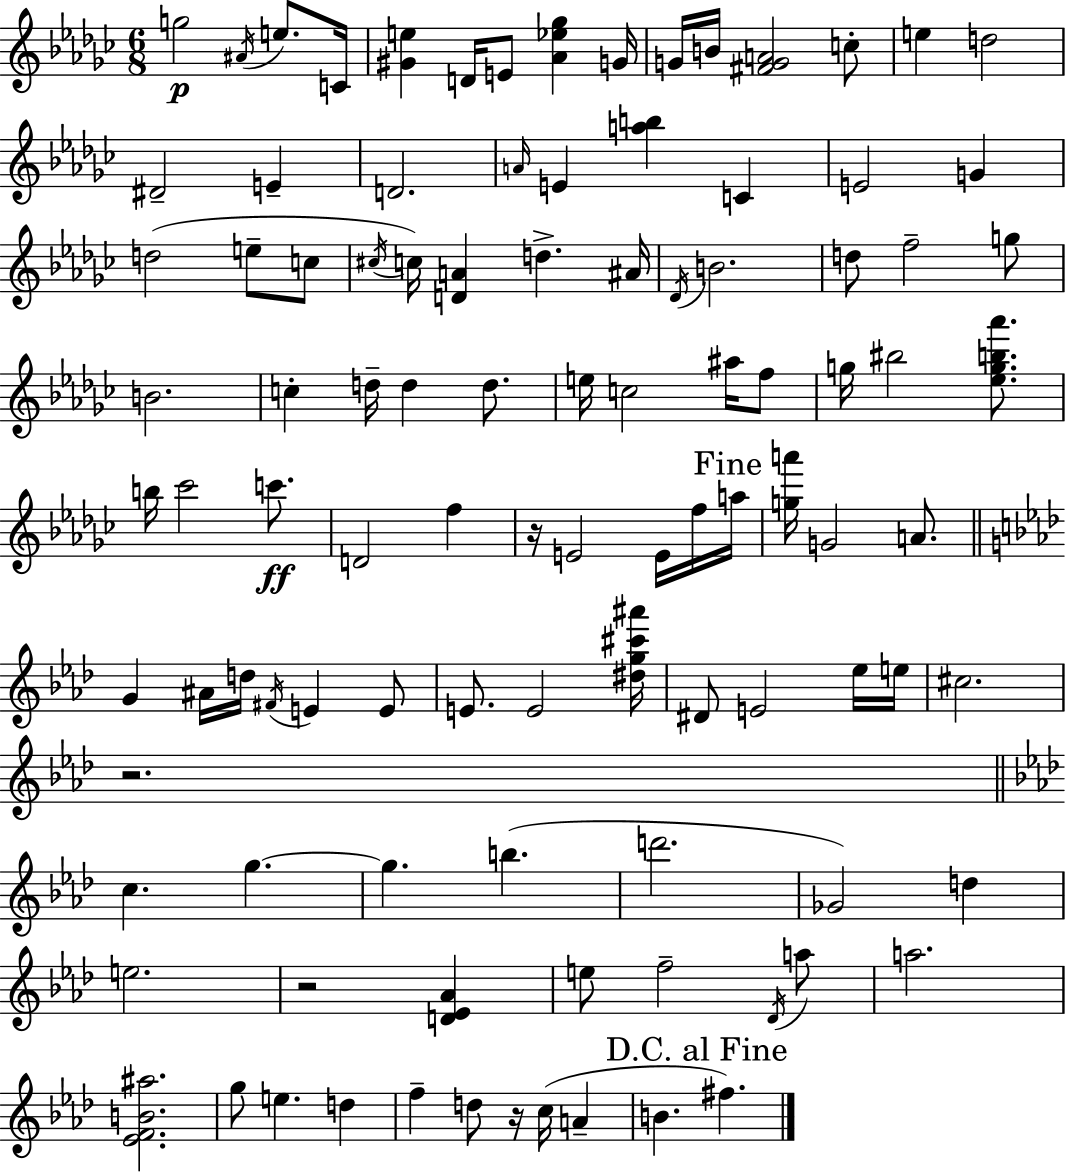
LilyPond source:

{
  \clef treble
  \numericTimeSignature
  \time 6/8
  \key ees \minor
  g''2\p \acciaccatura { ais'16 } e''8. c'16 | <gis' e''>4 d'16 e'8 <aes' ees'' ges''>4 g'16 | g'16 b'16 <fis' g' a'>2 c''8-. | e''4 d''2 | \break dis'2-- e'4-- | d'2. | \grace { a'16 } e'4 <a'' b''>4 c'4 | e'2 g'4 | \break d''2( e''8-- c''8 | \acciaccatura { cis''16 } c''16) <d' a'>4 d''4.-> ais'16 | \acciaccatura { des'16 } b'2. | d''8 f''2-- g''8 | \break b'2. | c''4-. d''16-- d''4 d''8. | e''16 c''2 ais''16 f''8 | g''16 bis''2 <ees'' g'' b'' aes'''>8. | \break b''16 ces'''2 c'''8.\ff | d'2 f''4 | r16 e'2 e'16 f''16 a''16 | \once \override Score.RehearsalMark.break-visibility = #begin-of-line-invisible \once \override Score.RehearsalMark.self-alignment-X = #RIGHT \mark "Fine" <g'' a'''>16 g'2 a'8. | \break \bar "||" \break \key f \minor g'4 ais'16 d''16 \acciaccatura { fis'16 } e'4 e'8 | e'8. e'2 <dis'' g'' cis''' ais'''>16 | dis'8 e'2 ees''16 e''16 | cis''2. | \break r2. | \bar "||" \break \key aes \major c''4. g''4.~ | g''4. b''4.( | d'''2. | ges'2) d''4 | \break e''2. | r2 <d' ees' aes'>4 | e''8 f''2-- \acciaccatura { des'16 } a''8 | a''2. | \break <ees' f' b' ais''>2. | g''8 e''4. d''4 | f''4-- d''8 r16 c''16( a'4-- | b'4. fis''4.) | \break \once \override Score.RehearsalMark.break-visibility = #begin-of-line-invisible \once \override Score.RehearsalMark.self-alignment-X = #RIGHT \mark "D.C. al Fine" \bar "|."
}